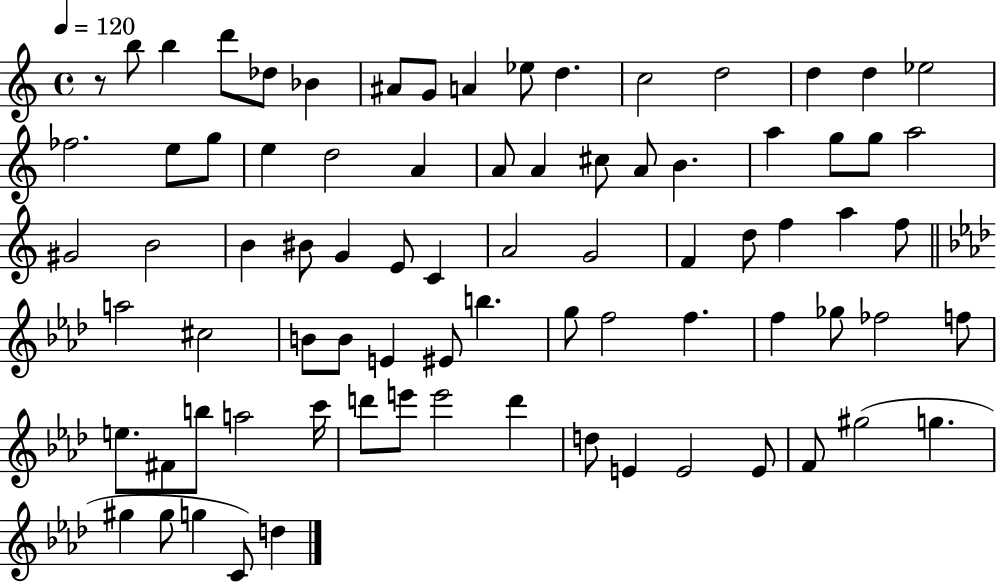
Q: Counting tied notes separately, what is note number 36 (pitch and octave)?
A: E4